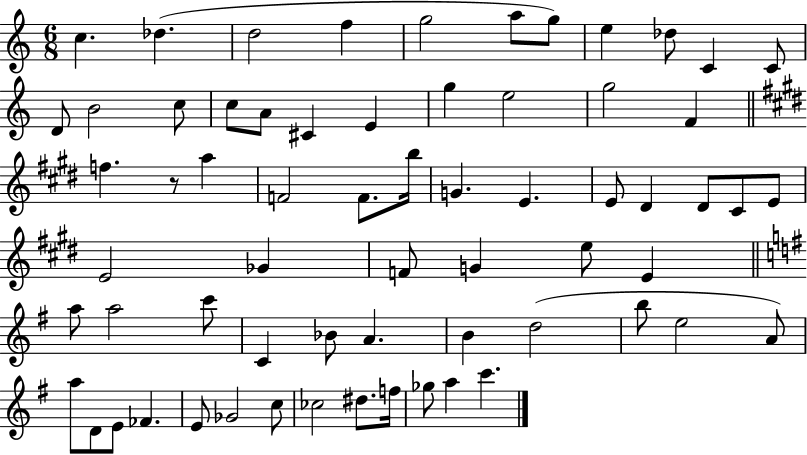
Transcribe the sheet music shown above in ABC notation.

X:1
T:
M:6/8
L:1/8
K:C
c3 (_d3 | d4 f2 | g4 a g) | e2 _d C2 C |
D B4 c | c A ^C2 E2 | g2 e4 | g4 F2 ||
K:E
=f3 z a2 | =F4 =F3/2 b/2 | =G3 E3 | E D2 D C E |
E4 _G2 | =F =G2 e E2 ||
K:G
a a4 c' | C2 _B A3 | B2 (d4 | b e4 A) |
a D E _F3 | E _G4 c | _c4 ^d3/2 =f/2 | _g a2 c'3 |]